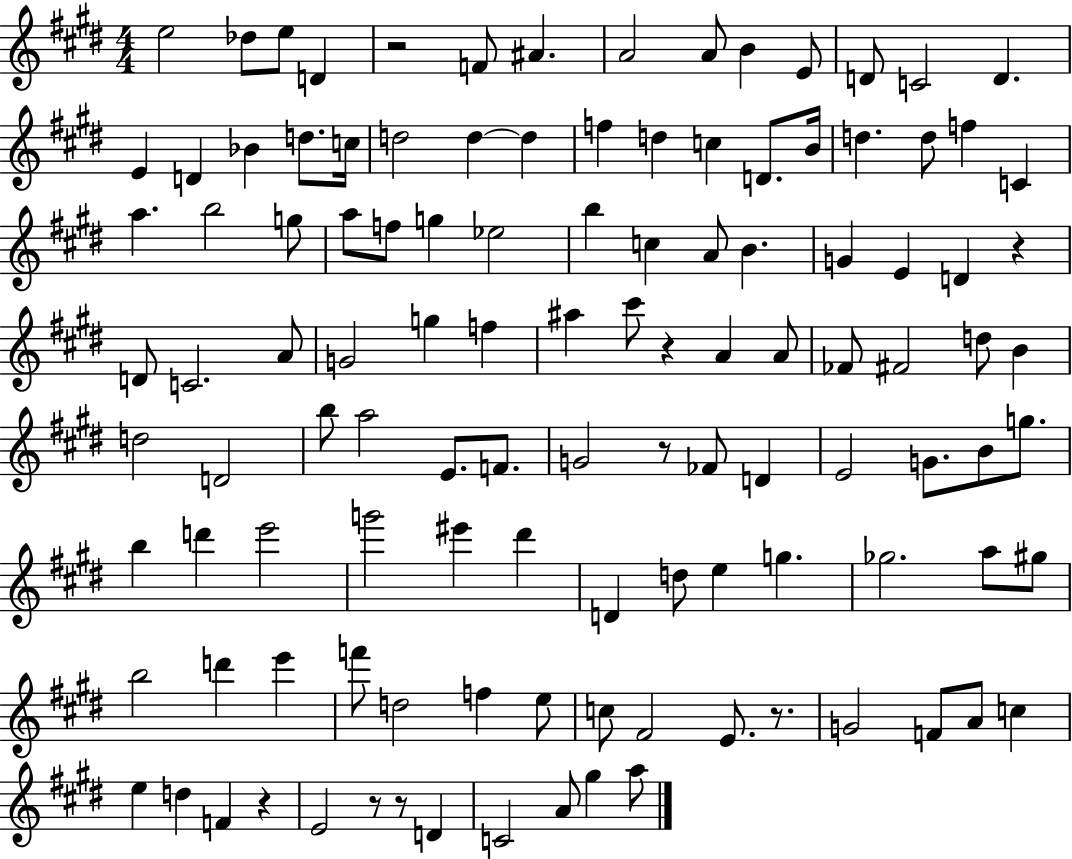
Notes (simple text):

E5/h Db5/e E5/e D4/q R/h F4/e A#4/q. A4/h A4/e B4/q E4/e D4/e C4/h D4/q. E4/q D4/q Bb4/q D5/e. C5/s D5/h D5/q D5/q F5/q D5/q C5/q D4/e. B4/s D5/q. D5/e F5/q C4/q A5/q. B5/h G5/e A5/e F5/e G5/q Eb5/h B5/q C5/q A4/e B4/q. G4/q E4/q D4/q R/q D4/e C4/h. A4/e G4/h G5/q F5/q A#5/q C#6/e R/q A4/q A4/e Fb4/e F#4/h D5/e B4/q D5/h D4/h B5/e A5/h E4/e. F4/e. G4/h R/e Fb4/e D4/q E4/h G4/e. B4/e G5/e. B5/q D6/q E6/h G6/h E#6/q D#6/q D4/q D5/e E5/q G5/q. Gb5/h. A5/e G#5/e B5/h D6/q E6/q F6/e D5/h F5/q E5/e C5/e F#4/h E4/e. R/e. G4/h F4/e A4/e C5/q E5/q D5/q F4/q R/q E4/h R/e R/e D4/q C4/h A4/e G#5/q A5/e